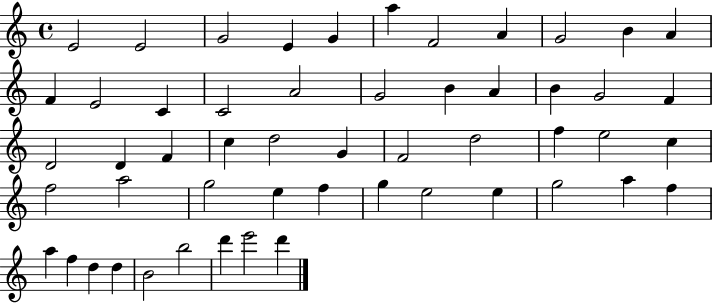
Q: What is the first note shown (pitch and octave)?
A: E4